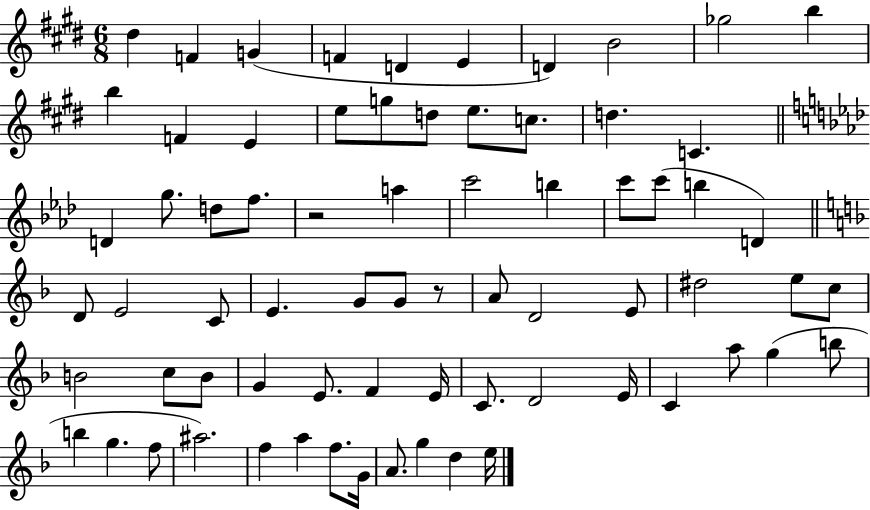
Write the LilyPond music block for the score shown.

{
  \clef treble
  \numericTimeSignature
  \time 6/8
  \key e \major
  dis''4 f'4 g'4( | f'4 d'4 e'4 | d'4) b'2 | ges''2 b''4 | \break b''4 f'4 e'4 | e''8 g''8 d''8 e''8. c''8. | d''4. c'4. | \bar "||" \break \key aes \major d'4 g''8. d''8 f''8. | r2 a''4 | c'''2 b''4 | c'''8 c'''8( b''4 d'4) | \break \bar "||" \break \key f \major d'8 e'2 c'8 | e'4. g'8 g'8 r8 | a'8 d'2 e'8 | dis''2 e''8 c''8 | \break b'2 c''8 b'8 | g'4 e'8. f'4 e'16 | c'8. d'2 e'16 | c'4 a''8 g''4( b''8 | \break b''4 g''4. f''8 | ais''2.) | f''4 a''4 f''8. g'16 | a'8. g''4 d''4 e''16 | \break \bar "|."
}